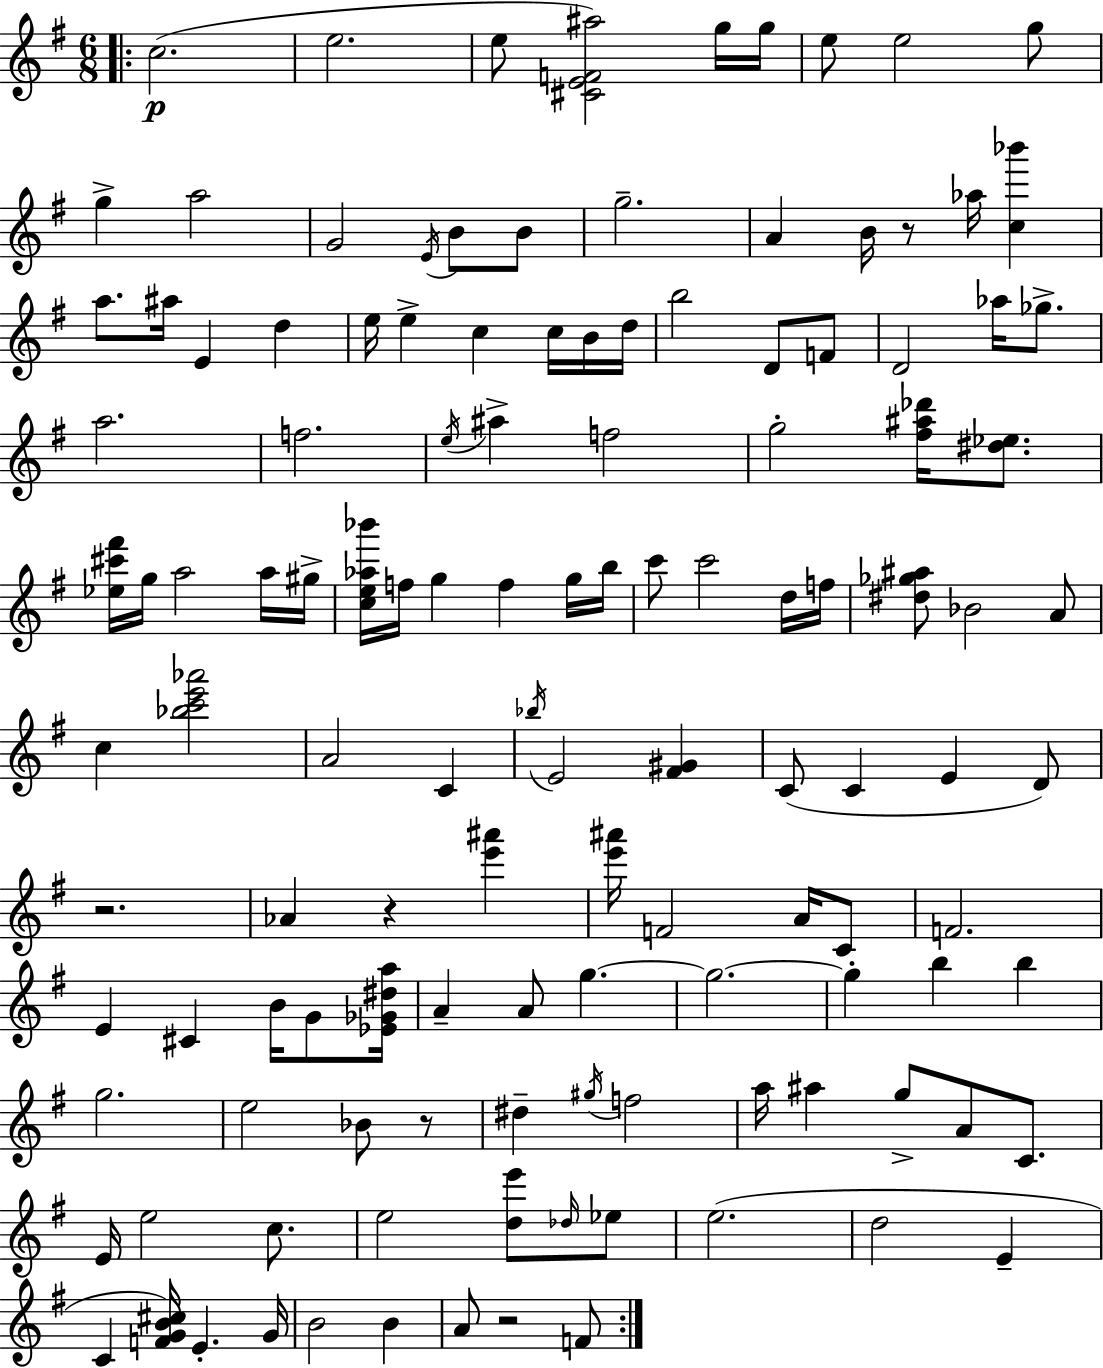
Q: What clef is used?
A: treble